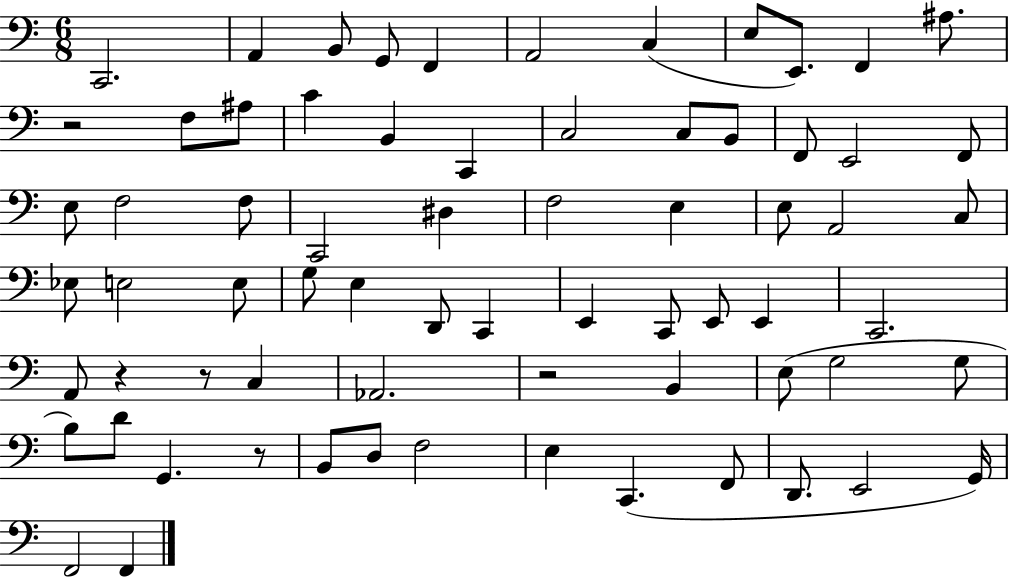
C2/h. A2/q B2/e G2/e F2/q A2/h C3/q E3/e E2/e. F2/q A#3/e. R/h F3/e A#3/e C4/q B2/q C2/q C3/h C3/e B2/e F2/e E2/h F2/e E3/e F3/h F3/e C2/h D#3/q F3/h E3/q E3/e A2/h C3/e Eb3/e E3/h E3/e G3/e E3/q D2/e C2/q E2/q C2/e E2/e E2/q C2/h. A2/e R/q R/e C3/q Ab2/h. R/h B2/q E3/e G3/h G3/e B3/e D4/e G2/q. R/e B2/e D3/e F3/h E3/q C2/q. F2/e D2/e. E2/h G2/s F2/h F2/q